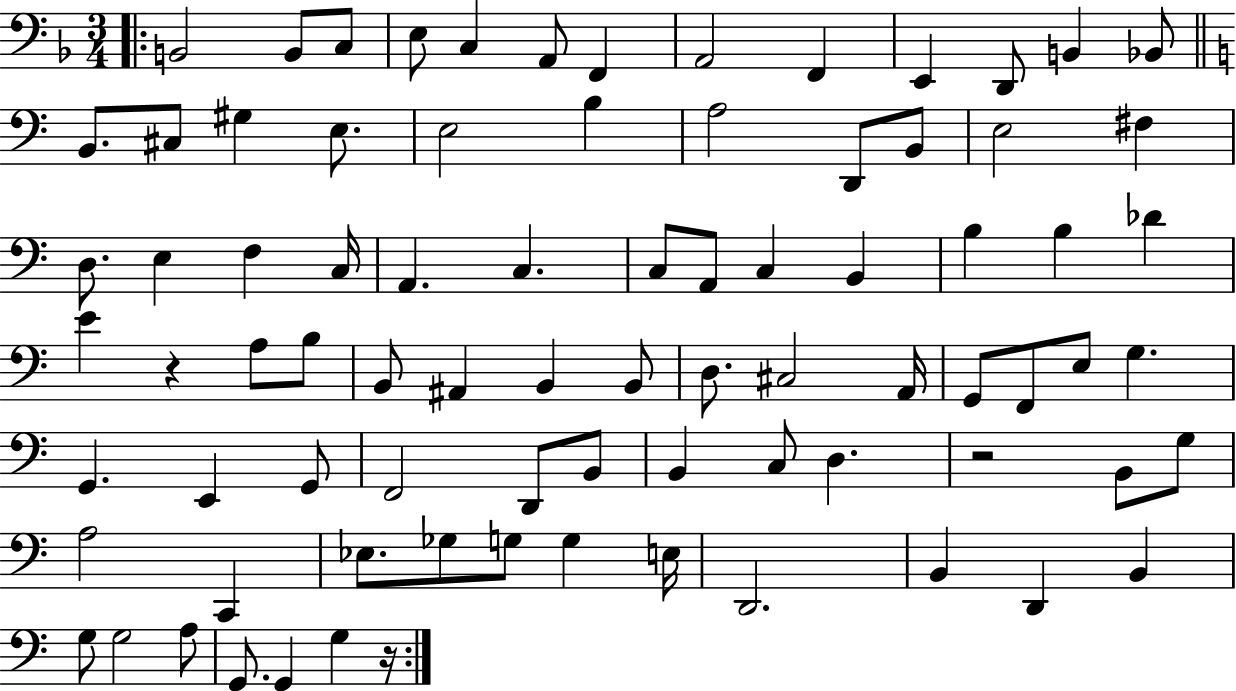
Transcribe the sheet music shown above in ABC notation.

X:1
T:
M:3/4
L:1/8
K:F clef=bass
|: =B,,4 =B,, C, | E, C,2 A,, F,,2 | A,,4 F,,2 | E,,2 D,, =B,,2 _B,, ||
K:C clef=bass
B,,3/2 ^C, ^G,2 E,3/2 | E,4 B,2 | A,4 D,, B,, | E,4 ^F,2 |
D,3/2 E,2 F,2 C,/2 | A,,3 C,3 | C, A,, C,2 B,,2 | B,2 B,2 _D2 |
E2 z2 A, B, | B,, ^A,,2 B,,2 B,, | D,3/2 ^C,4 A,,/2 | G,, F,, E, G,3 |
G,,3 E,,2 G,, | F,,4 D,, B,, | B,,2 C, D,3 | z4 B,, G, |
A,4 C,,2 | _E,3/2 _G, =G, =G,2 =E,/2 | D,,6 | B,,2 D,,2 B,,2 |
G, G,4 A, | G,,3/2 G,,2 G,2 z/2 :|